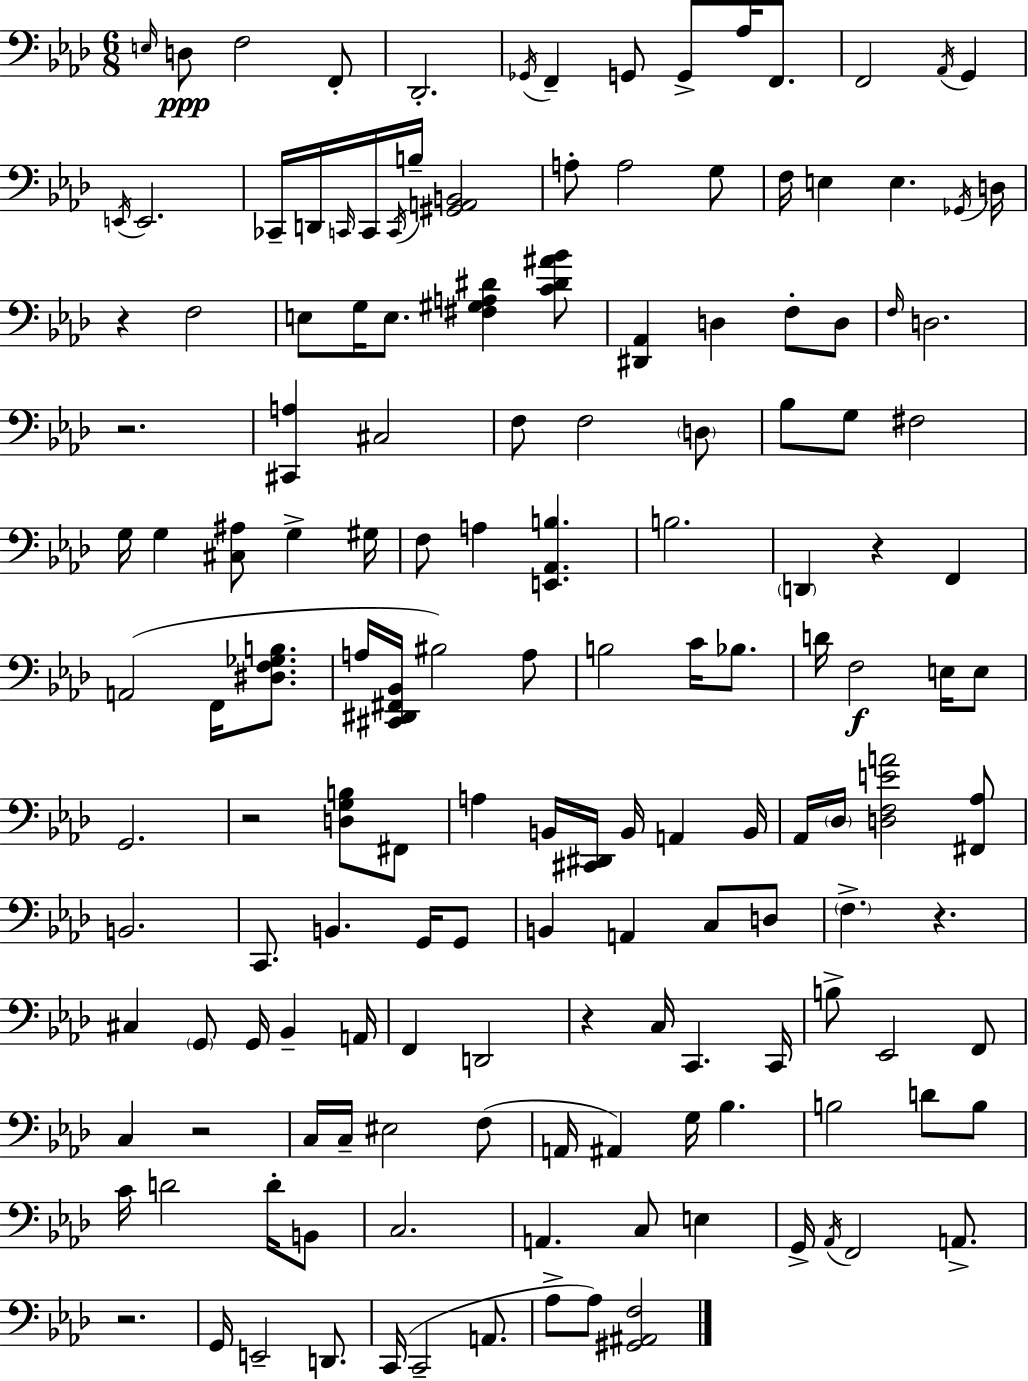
{E3/s} D3/e F3/h F2/e Db2/h. {Gb2/s} F2/q G2/e G2/e Ab3/s F2/e. F2/h {Ab2/s} G2/q {E2/s} E2/h. Cb2/s D2/s {C2/s} C2/s {C2/s} B3/s [G#2,A2,B2]/h A3/e A3/h G3/e F3/s E3/q E3/q. {Gb2/s} D3/s R/q F3/h E3/e G3/s E3/e. [F#3,G#3,A3,D#4]/q [C4,D#4,A#4,Bb4]/e [D#2,Ab2]/q D3/q F3/e D3/e {F3/s} D3/h. R/h. [C#2,A3]/q C#3/h F3/e F3/h D3/e Bb3/e G3/e F#3/h G3/s G3/q [C#3,A#3]/e G3/q G#3/s F3/e A3/q [E2,Ab2,B3]/q. B3/h. D2/q R/q F2/q A2/h F2/s [D#3,F3,Gb3,B3]/e. A3/s [C#2,D#2,F#2,Bb2]/s B#3/h A3/e B3/h C4/s Bb3/e. D4/s F3/h E3/s E3/e G2/h. R/h [D3,G3,B3]/e F#2/e A3/q B2/s [C#2,D#2]/s B2/s A2/q B2/s Ab2/s Db3/s [D3,F3,E4,A4]/h [F#2,Ab3]/e B2/h. C2/e. B2/q. G2/s G2/e B2/q A2/q C3/e D3/e F3/q. R/q. C#3/q G2/e G2/s Bb2/q A2/s F2/q D2/h R/q C3/s C2/q. C2/s B3/e Eb2/h F2/e C3/q R/h C3/s C3/s E#3/h F3/e A2/s A#2/q G3/s Bb3/q. B3/h D4/e B3/e C4/s D4/h D4/s B2/e C3/h. A2/q. C3/e E3/q G2/s {Ab2/s} F2/h A2/e. R/h. G2/s E2/h D2/e. C2/s C2/h A2/e. Ab3/e Ab3/e [G#2,A#2,F3]/h